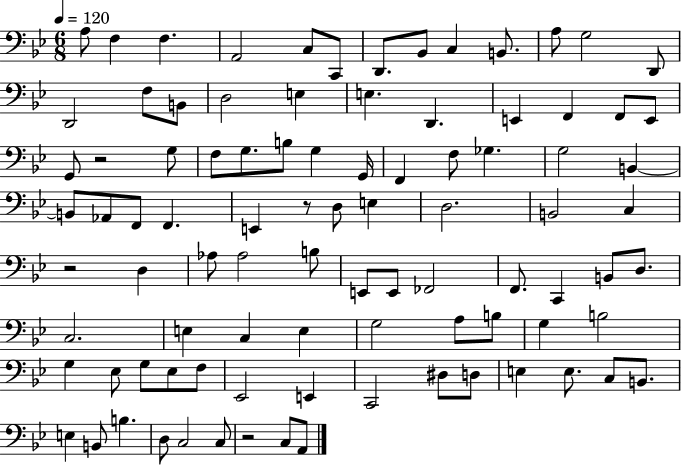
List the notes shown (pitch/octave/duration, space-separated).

A3/e F3/q F3/q. A2/h C3/e C2/e D2/e. Bb2/e C3/q B2/e. A3/e G3/h D2/e D2/h F3/e B2/e D3/h E3/q E3/q. D2/q. E2/q F2/q F2/e E2/e G2/e R/h G3/e F3/e G3/e. B3/e G3/q G2/s F2/q F3/e Gb3/q. G3/h B2/q B2/e Ab2/e F2/e F2/q. E2/q R/e D3/e E3/q D3/h. B2/h C3/q R/h D3/q Ab3/e Ab3/h B3/e E2/e E2/e Fb2/h F2/e. C2/q B2/e D3/e. C3/h. E3/q C3/q E3/q G3/h A3/e B3/e G3/q B3/h G3/q Eb3/e G3/e Eb3/e F3/e Eb2/h E2/q C2/h D#3/e D3/e E3/q E3/e. C3/e B2/e. E3/q B2/e B3/q. D3/e C3/h C3/e R/h C3/e A2/e